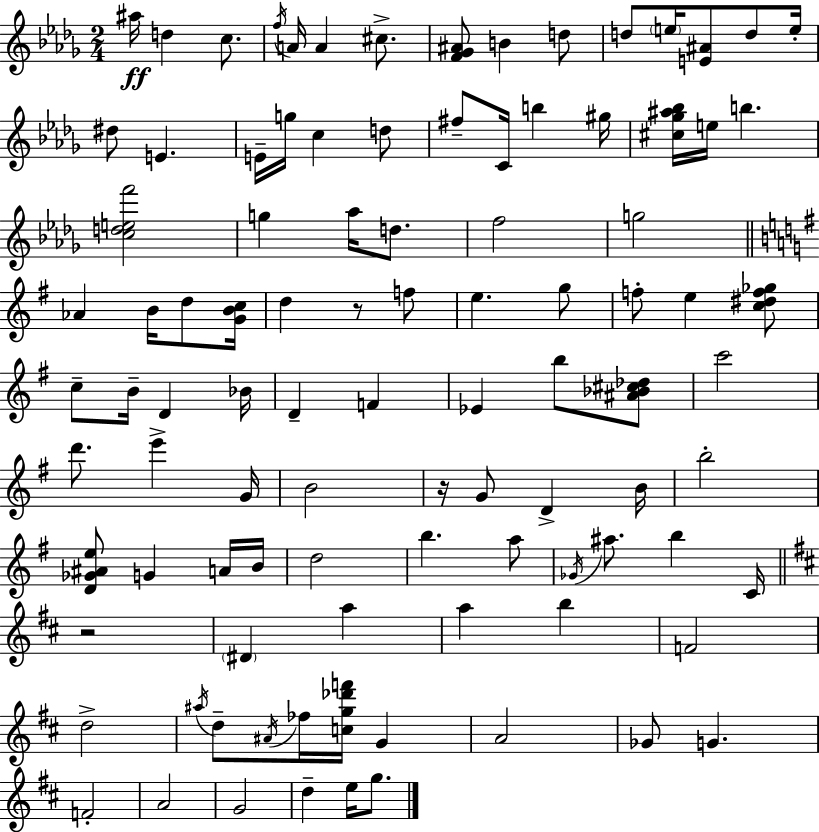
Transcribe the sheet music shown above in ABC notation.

X:1
T:
M:2/4
L:1/8
K:Bbm
!ff!^a/2 =d2 c3/2 | {/f/2} =A/2 =A2 !accent!^c3/2 | [FG^A] =B2 =d | =d =e/2 [=E^A] =d .=e/2 |
^d =E3 | !tenuto!=E/2 =g/2 c2 =d | !tenuto!^f C/2 =b2 ^g/2 | [^cg^ab]/2 =e/2 =b3 |
[c=d=ef']4 | =g2 a/2 =d3/2 | f4 | =g4 ||
K:Em
_A2 B/2 d [GBc]/2 | d2 z =f | e3 g | .=f e2 [c^d=f_g] |
!tenuto!c !tenuto!B/2 D2 _B/2 | !tenuto!D2 =F2 | _E2 b [^A_B^c_d] | c'4 |
d'3/2 !accent!e'2 G/2 | B4 | z/2 G !accent!D2 B/2 | .b4 |
[D_G^Ae] =G2 =A/2 B/2 | d4 | b3 a | {/_G/2} ^a3/2 b2 C/2 ||
K:D
z4 | ^D2 a2 | a2 b2 | =F4 |
!accent!d4 | {/^a/2} !tenuto!d {/^A/2} _f/2 [=cg_d'=f']/2 G2 | A4 | _G =G3 |
.=F4 | A4 | G4 | !tenuto!d2 e/2 g3/2 |]